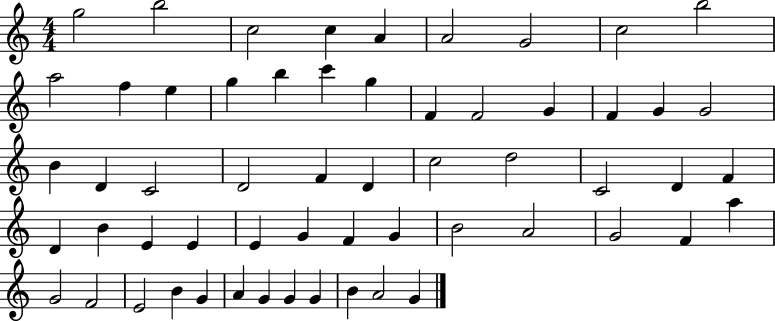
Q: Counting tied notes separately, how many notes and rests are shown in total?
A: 58